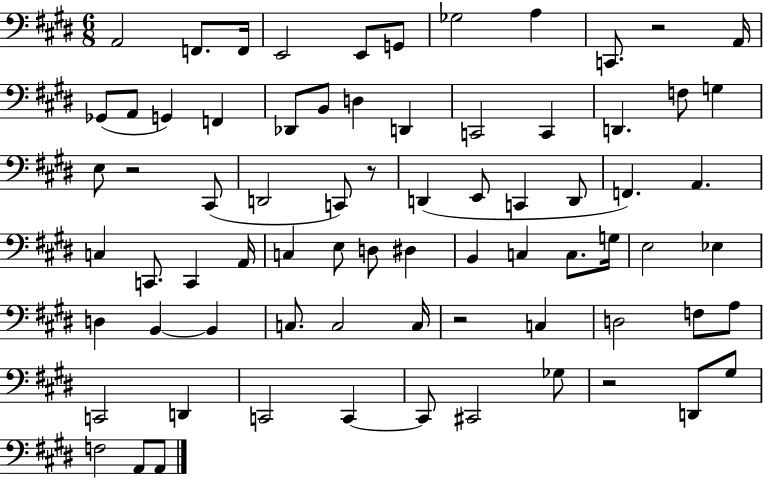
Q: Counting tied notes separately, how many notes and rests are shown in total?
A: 74